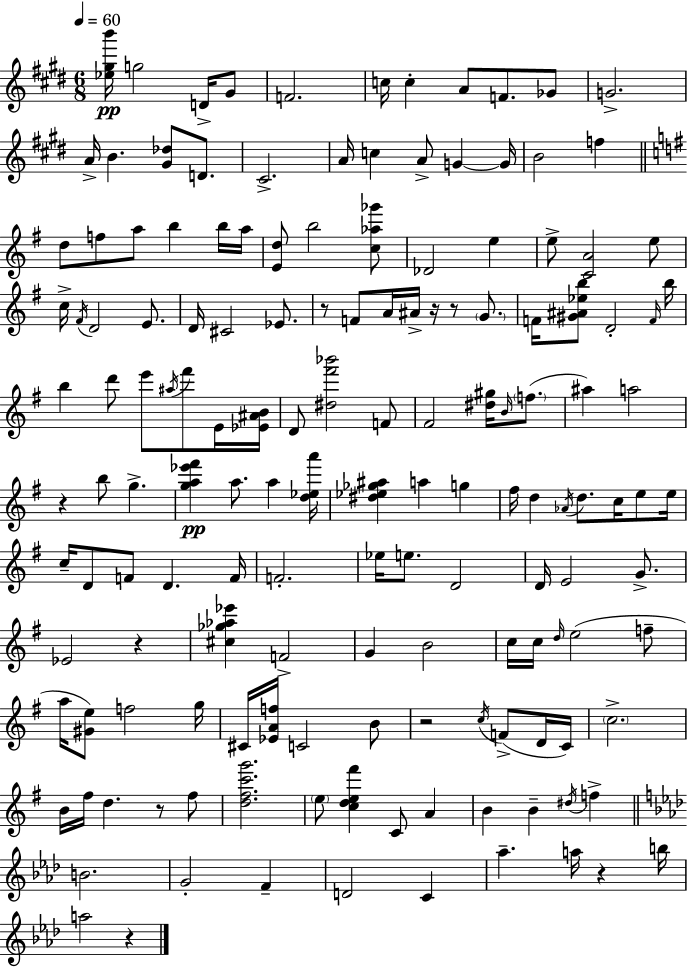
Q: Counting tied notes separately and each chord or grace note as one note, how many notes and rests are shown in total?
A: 151